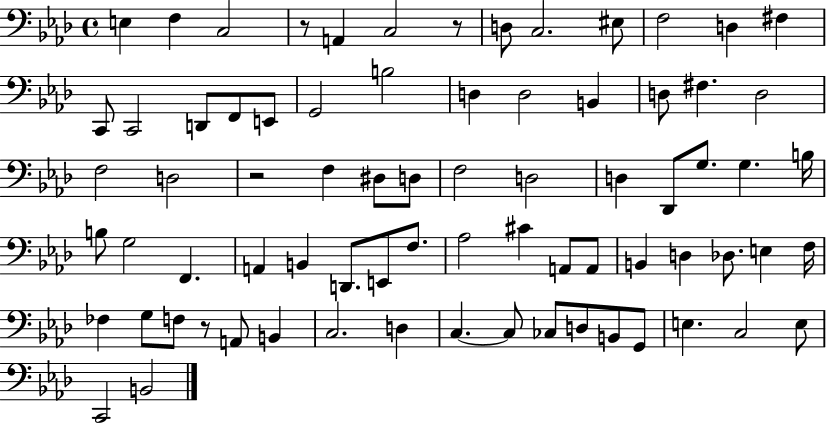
X:1
T:
M:C
L:1/8
K:Ab clef=bass
=E,2 F,2 C,4 | z =A,,2 C,4 z | =D, C,6 ^E, | F,4 =D,2 ^F,2 |
C,, C,,4 =D,, F,, =E,, | G,,4 =B,4 | =D,2 =D,4 =B,,2 | =D, ^F,3 =D,4 |
F,4 =D,4 | z4 F,2 ^D, =D, | F,4 =D,4 | =D,2 _D,, G,3/2 G,3 =B,/2 |
=B, G,4 F,,3 | =A,,2 =B,,2 =D,,3/2 =E,, F,3/2 | A,4 ^C2 =A,, =A,, | =B,,2 =D,2 _D,3/2 =E,2 F,/2 |
_F,2 G, =F, z =A,, =B,,2 | C,6 =D,2 | C,3- C, _C, =D, =B,, G,, | =E,3 C,4 =E, |
C,,4 =B,,4 |]